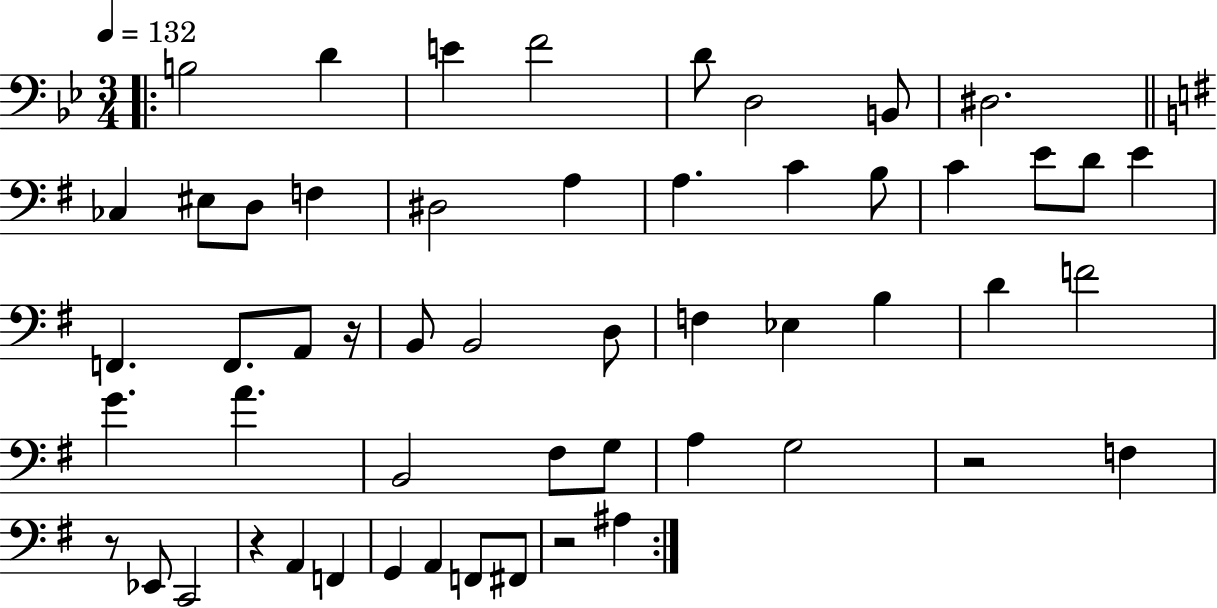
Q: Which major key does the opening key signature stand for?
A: Bb major